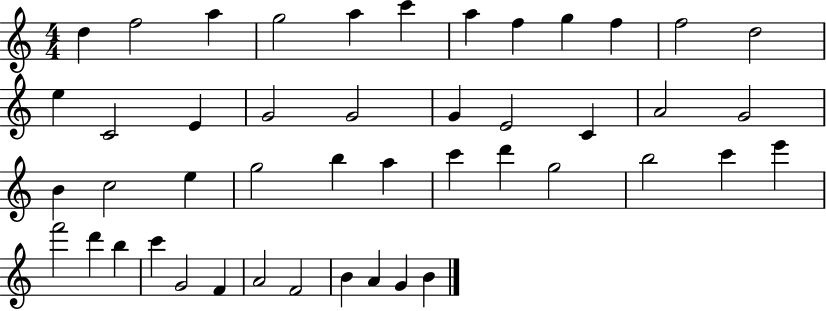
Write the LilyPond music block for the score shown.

{
  \clef treble
  \numericTimeSignature
  \time 4/4
  \key c \major
  d''4 f''2 a''4 | g''2 a''4 c'''4 | a''4 f''4 g''4 f''4 | f''2 d''2 | \break e''4 c'2 e'4 | g'2 g'2 | g'4 e'2 c'4 | a'2 g'2 | \break b'4 c''2 e''4 | g''2 b''4 a''4 | c'''4 d'''4 g''2 | b''2 c'''4 e'''4 | \break f'''2 d'''4 b''4 | c'''4 g'2 f'4 | a'2 f'2 | b'4 a'4 g'4 b'4 | \break \bar "|."
}